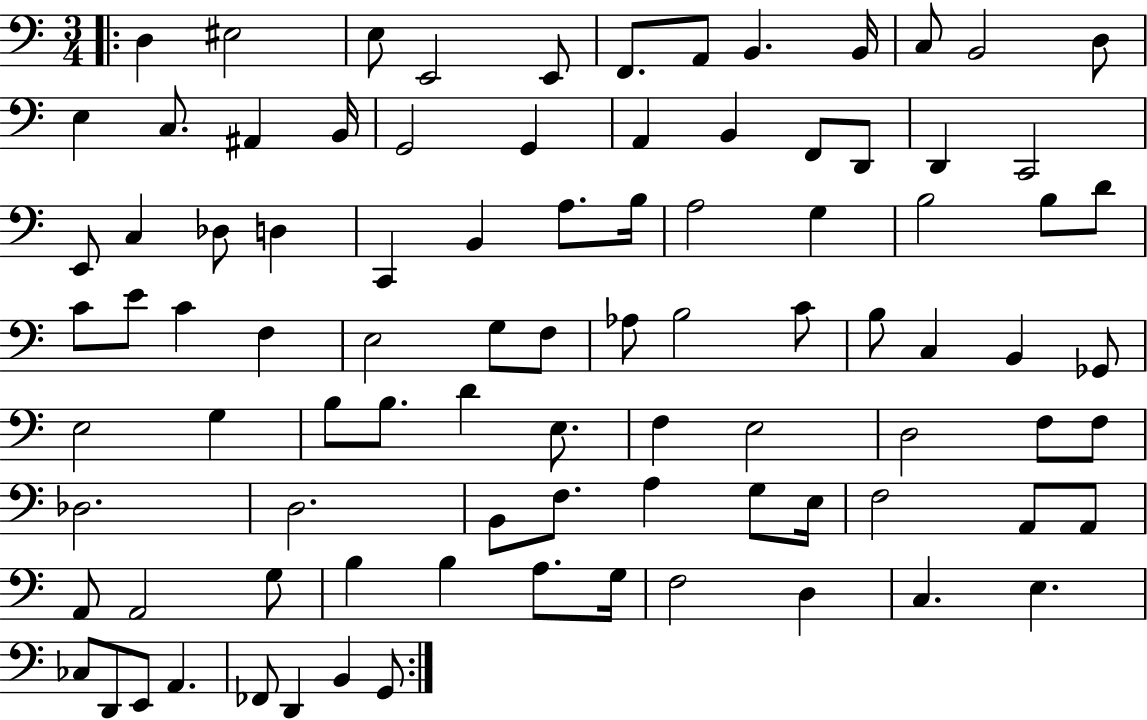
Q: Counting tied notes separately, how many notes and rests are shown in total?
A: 91